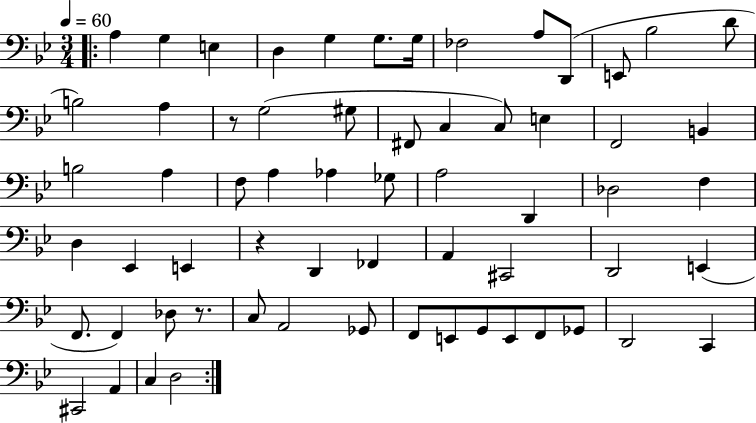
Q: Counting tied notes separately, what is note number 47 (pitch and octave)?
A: A2